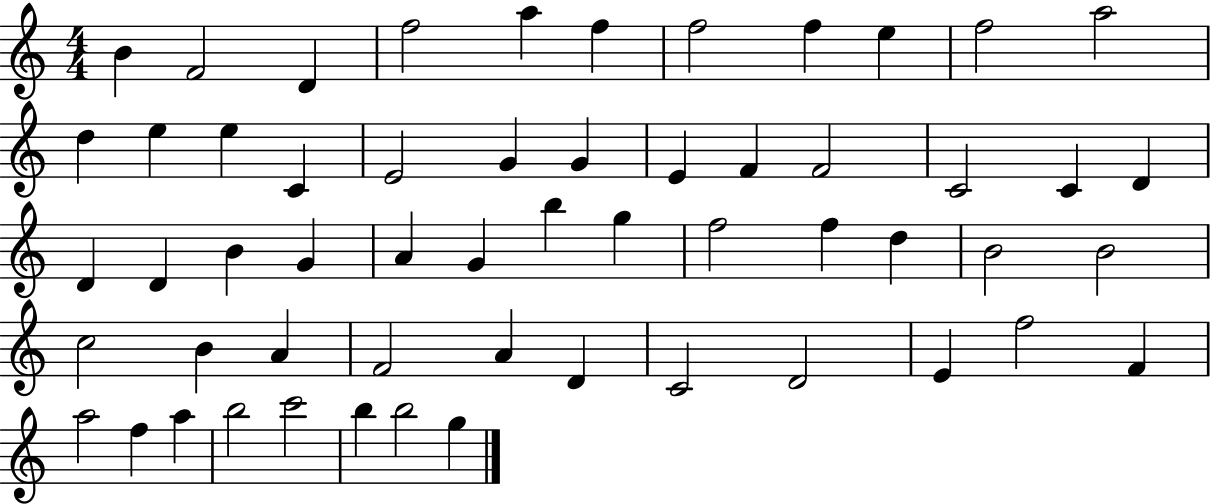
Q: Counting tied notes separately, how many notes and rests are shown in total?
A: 56